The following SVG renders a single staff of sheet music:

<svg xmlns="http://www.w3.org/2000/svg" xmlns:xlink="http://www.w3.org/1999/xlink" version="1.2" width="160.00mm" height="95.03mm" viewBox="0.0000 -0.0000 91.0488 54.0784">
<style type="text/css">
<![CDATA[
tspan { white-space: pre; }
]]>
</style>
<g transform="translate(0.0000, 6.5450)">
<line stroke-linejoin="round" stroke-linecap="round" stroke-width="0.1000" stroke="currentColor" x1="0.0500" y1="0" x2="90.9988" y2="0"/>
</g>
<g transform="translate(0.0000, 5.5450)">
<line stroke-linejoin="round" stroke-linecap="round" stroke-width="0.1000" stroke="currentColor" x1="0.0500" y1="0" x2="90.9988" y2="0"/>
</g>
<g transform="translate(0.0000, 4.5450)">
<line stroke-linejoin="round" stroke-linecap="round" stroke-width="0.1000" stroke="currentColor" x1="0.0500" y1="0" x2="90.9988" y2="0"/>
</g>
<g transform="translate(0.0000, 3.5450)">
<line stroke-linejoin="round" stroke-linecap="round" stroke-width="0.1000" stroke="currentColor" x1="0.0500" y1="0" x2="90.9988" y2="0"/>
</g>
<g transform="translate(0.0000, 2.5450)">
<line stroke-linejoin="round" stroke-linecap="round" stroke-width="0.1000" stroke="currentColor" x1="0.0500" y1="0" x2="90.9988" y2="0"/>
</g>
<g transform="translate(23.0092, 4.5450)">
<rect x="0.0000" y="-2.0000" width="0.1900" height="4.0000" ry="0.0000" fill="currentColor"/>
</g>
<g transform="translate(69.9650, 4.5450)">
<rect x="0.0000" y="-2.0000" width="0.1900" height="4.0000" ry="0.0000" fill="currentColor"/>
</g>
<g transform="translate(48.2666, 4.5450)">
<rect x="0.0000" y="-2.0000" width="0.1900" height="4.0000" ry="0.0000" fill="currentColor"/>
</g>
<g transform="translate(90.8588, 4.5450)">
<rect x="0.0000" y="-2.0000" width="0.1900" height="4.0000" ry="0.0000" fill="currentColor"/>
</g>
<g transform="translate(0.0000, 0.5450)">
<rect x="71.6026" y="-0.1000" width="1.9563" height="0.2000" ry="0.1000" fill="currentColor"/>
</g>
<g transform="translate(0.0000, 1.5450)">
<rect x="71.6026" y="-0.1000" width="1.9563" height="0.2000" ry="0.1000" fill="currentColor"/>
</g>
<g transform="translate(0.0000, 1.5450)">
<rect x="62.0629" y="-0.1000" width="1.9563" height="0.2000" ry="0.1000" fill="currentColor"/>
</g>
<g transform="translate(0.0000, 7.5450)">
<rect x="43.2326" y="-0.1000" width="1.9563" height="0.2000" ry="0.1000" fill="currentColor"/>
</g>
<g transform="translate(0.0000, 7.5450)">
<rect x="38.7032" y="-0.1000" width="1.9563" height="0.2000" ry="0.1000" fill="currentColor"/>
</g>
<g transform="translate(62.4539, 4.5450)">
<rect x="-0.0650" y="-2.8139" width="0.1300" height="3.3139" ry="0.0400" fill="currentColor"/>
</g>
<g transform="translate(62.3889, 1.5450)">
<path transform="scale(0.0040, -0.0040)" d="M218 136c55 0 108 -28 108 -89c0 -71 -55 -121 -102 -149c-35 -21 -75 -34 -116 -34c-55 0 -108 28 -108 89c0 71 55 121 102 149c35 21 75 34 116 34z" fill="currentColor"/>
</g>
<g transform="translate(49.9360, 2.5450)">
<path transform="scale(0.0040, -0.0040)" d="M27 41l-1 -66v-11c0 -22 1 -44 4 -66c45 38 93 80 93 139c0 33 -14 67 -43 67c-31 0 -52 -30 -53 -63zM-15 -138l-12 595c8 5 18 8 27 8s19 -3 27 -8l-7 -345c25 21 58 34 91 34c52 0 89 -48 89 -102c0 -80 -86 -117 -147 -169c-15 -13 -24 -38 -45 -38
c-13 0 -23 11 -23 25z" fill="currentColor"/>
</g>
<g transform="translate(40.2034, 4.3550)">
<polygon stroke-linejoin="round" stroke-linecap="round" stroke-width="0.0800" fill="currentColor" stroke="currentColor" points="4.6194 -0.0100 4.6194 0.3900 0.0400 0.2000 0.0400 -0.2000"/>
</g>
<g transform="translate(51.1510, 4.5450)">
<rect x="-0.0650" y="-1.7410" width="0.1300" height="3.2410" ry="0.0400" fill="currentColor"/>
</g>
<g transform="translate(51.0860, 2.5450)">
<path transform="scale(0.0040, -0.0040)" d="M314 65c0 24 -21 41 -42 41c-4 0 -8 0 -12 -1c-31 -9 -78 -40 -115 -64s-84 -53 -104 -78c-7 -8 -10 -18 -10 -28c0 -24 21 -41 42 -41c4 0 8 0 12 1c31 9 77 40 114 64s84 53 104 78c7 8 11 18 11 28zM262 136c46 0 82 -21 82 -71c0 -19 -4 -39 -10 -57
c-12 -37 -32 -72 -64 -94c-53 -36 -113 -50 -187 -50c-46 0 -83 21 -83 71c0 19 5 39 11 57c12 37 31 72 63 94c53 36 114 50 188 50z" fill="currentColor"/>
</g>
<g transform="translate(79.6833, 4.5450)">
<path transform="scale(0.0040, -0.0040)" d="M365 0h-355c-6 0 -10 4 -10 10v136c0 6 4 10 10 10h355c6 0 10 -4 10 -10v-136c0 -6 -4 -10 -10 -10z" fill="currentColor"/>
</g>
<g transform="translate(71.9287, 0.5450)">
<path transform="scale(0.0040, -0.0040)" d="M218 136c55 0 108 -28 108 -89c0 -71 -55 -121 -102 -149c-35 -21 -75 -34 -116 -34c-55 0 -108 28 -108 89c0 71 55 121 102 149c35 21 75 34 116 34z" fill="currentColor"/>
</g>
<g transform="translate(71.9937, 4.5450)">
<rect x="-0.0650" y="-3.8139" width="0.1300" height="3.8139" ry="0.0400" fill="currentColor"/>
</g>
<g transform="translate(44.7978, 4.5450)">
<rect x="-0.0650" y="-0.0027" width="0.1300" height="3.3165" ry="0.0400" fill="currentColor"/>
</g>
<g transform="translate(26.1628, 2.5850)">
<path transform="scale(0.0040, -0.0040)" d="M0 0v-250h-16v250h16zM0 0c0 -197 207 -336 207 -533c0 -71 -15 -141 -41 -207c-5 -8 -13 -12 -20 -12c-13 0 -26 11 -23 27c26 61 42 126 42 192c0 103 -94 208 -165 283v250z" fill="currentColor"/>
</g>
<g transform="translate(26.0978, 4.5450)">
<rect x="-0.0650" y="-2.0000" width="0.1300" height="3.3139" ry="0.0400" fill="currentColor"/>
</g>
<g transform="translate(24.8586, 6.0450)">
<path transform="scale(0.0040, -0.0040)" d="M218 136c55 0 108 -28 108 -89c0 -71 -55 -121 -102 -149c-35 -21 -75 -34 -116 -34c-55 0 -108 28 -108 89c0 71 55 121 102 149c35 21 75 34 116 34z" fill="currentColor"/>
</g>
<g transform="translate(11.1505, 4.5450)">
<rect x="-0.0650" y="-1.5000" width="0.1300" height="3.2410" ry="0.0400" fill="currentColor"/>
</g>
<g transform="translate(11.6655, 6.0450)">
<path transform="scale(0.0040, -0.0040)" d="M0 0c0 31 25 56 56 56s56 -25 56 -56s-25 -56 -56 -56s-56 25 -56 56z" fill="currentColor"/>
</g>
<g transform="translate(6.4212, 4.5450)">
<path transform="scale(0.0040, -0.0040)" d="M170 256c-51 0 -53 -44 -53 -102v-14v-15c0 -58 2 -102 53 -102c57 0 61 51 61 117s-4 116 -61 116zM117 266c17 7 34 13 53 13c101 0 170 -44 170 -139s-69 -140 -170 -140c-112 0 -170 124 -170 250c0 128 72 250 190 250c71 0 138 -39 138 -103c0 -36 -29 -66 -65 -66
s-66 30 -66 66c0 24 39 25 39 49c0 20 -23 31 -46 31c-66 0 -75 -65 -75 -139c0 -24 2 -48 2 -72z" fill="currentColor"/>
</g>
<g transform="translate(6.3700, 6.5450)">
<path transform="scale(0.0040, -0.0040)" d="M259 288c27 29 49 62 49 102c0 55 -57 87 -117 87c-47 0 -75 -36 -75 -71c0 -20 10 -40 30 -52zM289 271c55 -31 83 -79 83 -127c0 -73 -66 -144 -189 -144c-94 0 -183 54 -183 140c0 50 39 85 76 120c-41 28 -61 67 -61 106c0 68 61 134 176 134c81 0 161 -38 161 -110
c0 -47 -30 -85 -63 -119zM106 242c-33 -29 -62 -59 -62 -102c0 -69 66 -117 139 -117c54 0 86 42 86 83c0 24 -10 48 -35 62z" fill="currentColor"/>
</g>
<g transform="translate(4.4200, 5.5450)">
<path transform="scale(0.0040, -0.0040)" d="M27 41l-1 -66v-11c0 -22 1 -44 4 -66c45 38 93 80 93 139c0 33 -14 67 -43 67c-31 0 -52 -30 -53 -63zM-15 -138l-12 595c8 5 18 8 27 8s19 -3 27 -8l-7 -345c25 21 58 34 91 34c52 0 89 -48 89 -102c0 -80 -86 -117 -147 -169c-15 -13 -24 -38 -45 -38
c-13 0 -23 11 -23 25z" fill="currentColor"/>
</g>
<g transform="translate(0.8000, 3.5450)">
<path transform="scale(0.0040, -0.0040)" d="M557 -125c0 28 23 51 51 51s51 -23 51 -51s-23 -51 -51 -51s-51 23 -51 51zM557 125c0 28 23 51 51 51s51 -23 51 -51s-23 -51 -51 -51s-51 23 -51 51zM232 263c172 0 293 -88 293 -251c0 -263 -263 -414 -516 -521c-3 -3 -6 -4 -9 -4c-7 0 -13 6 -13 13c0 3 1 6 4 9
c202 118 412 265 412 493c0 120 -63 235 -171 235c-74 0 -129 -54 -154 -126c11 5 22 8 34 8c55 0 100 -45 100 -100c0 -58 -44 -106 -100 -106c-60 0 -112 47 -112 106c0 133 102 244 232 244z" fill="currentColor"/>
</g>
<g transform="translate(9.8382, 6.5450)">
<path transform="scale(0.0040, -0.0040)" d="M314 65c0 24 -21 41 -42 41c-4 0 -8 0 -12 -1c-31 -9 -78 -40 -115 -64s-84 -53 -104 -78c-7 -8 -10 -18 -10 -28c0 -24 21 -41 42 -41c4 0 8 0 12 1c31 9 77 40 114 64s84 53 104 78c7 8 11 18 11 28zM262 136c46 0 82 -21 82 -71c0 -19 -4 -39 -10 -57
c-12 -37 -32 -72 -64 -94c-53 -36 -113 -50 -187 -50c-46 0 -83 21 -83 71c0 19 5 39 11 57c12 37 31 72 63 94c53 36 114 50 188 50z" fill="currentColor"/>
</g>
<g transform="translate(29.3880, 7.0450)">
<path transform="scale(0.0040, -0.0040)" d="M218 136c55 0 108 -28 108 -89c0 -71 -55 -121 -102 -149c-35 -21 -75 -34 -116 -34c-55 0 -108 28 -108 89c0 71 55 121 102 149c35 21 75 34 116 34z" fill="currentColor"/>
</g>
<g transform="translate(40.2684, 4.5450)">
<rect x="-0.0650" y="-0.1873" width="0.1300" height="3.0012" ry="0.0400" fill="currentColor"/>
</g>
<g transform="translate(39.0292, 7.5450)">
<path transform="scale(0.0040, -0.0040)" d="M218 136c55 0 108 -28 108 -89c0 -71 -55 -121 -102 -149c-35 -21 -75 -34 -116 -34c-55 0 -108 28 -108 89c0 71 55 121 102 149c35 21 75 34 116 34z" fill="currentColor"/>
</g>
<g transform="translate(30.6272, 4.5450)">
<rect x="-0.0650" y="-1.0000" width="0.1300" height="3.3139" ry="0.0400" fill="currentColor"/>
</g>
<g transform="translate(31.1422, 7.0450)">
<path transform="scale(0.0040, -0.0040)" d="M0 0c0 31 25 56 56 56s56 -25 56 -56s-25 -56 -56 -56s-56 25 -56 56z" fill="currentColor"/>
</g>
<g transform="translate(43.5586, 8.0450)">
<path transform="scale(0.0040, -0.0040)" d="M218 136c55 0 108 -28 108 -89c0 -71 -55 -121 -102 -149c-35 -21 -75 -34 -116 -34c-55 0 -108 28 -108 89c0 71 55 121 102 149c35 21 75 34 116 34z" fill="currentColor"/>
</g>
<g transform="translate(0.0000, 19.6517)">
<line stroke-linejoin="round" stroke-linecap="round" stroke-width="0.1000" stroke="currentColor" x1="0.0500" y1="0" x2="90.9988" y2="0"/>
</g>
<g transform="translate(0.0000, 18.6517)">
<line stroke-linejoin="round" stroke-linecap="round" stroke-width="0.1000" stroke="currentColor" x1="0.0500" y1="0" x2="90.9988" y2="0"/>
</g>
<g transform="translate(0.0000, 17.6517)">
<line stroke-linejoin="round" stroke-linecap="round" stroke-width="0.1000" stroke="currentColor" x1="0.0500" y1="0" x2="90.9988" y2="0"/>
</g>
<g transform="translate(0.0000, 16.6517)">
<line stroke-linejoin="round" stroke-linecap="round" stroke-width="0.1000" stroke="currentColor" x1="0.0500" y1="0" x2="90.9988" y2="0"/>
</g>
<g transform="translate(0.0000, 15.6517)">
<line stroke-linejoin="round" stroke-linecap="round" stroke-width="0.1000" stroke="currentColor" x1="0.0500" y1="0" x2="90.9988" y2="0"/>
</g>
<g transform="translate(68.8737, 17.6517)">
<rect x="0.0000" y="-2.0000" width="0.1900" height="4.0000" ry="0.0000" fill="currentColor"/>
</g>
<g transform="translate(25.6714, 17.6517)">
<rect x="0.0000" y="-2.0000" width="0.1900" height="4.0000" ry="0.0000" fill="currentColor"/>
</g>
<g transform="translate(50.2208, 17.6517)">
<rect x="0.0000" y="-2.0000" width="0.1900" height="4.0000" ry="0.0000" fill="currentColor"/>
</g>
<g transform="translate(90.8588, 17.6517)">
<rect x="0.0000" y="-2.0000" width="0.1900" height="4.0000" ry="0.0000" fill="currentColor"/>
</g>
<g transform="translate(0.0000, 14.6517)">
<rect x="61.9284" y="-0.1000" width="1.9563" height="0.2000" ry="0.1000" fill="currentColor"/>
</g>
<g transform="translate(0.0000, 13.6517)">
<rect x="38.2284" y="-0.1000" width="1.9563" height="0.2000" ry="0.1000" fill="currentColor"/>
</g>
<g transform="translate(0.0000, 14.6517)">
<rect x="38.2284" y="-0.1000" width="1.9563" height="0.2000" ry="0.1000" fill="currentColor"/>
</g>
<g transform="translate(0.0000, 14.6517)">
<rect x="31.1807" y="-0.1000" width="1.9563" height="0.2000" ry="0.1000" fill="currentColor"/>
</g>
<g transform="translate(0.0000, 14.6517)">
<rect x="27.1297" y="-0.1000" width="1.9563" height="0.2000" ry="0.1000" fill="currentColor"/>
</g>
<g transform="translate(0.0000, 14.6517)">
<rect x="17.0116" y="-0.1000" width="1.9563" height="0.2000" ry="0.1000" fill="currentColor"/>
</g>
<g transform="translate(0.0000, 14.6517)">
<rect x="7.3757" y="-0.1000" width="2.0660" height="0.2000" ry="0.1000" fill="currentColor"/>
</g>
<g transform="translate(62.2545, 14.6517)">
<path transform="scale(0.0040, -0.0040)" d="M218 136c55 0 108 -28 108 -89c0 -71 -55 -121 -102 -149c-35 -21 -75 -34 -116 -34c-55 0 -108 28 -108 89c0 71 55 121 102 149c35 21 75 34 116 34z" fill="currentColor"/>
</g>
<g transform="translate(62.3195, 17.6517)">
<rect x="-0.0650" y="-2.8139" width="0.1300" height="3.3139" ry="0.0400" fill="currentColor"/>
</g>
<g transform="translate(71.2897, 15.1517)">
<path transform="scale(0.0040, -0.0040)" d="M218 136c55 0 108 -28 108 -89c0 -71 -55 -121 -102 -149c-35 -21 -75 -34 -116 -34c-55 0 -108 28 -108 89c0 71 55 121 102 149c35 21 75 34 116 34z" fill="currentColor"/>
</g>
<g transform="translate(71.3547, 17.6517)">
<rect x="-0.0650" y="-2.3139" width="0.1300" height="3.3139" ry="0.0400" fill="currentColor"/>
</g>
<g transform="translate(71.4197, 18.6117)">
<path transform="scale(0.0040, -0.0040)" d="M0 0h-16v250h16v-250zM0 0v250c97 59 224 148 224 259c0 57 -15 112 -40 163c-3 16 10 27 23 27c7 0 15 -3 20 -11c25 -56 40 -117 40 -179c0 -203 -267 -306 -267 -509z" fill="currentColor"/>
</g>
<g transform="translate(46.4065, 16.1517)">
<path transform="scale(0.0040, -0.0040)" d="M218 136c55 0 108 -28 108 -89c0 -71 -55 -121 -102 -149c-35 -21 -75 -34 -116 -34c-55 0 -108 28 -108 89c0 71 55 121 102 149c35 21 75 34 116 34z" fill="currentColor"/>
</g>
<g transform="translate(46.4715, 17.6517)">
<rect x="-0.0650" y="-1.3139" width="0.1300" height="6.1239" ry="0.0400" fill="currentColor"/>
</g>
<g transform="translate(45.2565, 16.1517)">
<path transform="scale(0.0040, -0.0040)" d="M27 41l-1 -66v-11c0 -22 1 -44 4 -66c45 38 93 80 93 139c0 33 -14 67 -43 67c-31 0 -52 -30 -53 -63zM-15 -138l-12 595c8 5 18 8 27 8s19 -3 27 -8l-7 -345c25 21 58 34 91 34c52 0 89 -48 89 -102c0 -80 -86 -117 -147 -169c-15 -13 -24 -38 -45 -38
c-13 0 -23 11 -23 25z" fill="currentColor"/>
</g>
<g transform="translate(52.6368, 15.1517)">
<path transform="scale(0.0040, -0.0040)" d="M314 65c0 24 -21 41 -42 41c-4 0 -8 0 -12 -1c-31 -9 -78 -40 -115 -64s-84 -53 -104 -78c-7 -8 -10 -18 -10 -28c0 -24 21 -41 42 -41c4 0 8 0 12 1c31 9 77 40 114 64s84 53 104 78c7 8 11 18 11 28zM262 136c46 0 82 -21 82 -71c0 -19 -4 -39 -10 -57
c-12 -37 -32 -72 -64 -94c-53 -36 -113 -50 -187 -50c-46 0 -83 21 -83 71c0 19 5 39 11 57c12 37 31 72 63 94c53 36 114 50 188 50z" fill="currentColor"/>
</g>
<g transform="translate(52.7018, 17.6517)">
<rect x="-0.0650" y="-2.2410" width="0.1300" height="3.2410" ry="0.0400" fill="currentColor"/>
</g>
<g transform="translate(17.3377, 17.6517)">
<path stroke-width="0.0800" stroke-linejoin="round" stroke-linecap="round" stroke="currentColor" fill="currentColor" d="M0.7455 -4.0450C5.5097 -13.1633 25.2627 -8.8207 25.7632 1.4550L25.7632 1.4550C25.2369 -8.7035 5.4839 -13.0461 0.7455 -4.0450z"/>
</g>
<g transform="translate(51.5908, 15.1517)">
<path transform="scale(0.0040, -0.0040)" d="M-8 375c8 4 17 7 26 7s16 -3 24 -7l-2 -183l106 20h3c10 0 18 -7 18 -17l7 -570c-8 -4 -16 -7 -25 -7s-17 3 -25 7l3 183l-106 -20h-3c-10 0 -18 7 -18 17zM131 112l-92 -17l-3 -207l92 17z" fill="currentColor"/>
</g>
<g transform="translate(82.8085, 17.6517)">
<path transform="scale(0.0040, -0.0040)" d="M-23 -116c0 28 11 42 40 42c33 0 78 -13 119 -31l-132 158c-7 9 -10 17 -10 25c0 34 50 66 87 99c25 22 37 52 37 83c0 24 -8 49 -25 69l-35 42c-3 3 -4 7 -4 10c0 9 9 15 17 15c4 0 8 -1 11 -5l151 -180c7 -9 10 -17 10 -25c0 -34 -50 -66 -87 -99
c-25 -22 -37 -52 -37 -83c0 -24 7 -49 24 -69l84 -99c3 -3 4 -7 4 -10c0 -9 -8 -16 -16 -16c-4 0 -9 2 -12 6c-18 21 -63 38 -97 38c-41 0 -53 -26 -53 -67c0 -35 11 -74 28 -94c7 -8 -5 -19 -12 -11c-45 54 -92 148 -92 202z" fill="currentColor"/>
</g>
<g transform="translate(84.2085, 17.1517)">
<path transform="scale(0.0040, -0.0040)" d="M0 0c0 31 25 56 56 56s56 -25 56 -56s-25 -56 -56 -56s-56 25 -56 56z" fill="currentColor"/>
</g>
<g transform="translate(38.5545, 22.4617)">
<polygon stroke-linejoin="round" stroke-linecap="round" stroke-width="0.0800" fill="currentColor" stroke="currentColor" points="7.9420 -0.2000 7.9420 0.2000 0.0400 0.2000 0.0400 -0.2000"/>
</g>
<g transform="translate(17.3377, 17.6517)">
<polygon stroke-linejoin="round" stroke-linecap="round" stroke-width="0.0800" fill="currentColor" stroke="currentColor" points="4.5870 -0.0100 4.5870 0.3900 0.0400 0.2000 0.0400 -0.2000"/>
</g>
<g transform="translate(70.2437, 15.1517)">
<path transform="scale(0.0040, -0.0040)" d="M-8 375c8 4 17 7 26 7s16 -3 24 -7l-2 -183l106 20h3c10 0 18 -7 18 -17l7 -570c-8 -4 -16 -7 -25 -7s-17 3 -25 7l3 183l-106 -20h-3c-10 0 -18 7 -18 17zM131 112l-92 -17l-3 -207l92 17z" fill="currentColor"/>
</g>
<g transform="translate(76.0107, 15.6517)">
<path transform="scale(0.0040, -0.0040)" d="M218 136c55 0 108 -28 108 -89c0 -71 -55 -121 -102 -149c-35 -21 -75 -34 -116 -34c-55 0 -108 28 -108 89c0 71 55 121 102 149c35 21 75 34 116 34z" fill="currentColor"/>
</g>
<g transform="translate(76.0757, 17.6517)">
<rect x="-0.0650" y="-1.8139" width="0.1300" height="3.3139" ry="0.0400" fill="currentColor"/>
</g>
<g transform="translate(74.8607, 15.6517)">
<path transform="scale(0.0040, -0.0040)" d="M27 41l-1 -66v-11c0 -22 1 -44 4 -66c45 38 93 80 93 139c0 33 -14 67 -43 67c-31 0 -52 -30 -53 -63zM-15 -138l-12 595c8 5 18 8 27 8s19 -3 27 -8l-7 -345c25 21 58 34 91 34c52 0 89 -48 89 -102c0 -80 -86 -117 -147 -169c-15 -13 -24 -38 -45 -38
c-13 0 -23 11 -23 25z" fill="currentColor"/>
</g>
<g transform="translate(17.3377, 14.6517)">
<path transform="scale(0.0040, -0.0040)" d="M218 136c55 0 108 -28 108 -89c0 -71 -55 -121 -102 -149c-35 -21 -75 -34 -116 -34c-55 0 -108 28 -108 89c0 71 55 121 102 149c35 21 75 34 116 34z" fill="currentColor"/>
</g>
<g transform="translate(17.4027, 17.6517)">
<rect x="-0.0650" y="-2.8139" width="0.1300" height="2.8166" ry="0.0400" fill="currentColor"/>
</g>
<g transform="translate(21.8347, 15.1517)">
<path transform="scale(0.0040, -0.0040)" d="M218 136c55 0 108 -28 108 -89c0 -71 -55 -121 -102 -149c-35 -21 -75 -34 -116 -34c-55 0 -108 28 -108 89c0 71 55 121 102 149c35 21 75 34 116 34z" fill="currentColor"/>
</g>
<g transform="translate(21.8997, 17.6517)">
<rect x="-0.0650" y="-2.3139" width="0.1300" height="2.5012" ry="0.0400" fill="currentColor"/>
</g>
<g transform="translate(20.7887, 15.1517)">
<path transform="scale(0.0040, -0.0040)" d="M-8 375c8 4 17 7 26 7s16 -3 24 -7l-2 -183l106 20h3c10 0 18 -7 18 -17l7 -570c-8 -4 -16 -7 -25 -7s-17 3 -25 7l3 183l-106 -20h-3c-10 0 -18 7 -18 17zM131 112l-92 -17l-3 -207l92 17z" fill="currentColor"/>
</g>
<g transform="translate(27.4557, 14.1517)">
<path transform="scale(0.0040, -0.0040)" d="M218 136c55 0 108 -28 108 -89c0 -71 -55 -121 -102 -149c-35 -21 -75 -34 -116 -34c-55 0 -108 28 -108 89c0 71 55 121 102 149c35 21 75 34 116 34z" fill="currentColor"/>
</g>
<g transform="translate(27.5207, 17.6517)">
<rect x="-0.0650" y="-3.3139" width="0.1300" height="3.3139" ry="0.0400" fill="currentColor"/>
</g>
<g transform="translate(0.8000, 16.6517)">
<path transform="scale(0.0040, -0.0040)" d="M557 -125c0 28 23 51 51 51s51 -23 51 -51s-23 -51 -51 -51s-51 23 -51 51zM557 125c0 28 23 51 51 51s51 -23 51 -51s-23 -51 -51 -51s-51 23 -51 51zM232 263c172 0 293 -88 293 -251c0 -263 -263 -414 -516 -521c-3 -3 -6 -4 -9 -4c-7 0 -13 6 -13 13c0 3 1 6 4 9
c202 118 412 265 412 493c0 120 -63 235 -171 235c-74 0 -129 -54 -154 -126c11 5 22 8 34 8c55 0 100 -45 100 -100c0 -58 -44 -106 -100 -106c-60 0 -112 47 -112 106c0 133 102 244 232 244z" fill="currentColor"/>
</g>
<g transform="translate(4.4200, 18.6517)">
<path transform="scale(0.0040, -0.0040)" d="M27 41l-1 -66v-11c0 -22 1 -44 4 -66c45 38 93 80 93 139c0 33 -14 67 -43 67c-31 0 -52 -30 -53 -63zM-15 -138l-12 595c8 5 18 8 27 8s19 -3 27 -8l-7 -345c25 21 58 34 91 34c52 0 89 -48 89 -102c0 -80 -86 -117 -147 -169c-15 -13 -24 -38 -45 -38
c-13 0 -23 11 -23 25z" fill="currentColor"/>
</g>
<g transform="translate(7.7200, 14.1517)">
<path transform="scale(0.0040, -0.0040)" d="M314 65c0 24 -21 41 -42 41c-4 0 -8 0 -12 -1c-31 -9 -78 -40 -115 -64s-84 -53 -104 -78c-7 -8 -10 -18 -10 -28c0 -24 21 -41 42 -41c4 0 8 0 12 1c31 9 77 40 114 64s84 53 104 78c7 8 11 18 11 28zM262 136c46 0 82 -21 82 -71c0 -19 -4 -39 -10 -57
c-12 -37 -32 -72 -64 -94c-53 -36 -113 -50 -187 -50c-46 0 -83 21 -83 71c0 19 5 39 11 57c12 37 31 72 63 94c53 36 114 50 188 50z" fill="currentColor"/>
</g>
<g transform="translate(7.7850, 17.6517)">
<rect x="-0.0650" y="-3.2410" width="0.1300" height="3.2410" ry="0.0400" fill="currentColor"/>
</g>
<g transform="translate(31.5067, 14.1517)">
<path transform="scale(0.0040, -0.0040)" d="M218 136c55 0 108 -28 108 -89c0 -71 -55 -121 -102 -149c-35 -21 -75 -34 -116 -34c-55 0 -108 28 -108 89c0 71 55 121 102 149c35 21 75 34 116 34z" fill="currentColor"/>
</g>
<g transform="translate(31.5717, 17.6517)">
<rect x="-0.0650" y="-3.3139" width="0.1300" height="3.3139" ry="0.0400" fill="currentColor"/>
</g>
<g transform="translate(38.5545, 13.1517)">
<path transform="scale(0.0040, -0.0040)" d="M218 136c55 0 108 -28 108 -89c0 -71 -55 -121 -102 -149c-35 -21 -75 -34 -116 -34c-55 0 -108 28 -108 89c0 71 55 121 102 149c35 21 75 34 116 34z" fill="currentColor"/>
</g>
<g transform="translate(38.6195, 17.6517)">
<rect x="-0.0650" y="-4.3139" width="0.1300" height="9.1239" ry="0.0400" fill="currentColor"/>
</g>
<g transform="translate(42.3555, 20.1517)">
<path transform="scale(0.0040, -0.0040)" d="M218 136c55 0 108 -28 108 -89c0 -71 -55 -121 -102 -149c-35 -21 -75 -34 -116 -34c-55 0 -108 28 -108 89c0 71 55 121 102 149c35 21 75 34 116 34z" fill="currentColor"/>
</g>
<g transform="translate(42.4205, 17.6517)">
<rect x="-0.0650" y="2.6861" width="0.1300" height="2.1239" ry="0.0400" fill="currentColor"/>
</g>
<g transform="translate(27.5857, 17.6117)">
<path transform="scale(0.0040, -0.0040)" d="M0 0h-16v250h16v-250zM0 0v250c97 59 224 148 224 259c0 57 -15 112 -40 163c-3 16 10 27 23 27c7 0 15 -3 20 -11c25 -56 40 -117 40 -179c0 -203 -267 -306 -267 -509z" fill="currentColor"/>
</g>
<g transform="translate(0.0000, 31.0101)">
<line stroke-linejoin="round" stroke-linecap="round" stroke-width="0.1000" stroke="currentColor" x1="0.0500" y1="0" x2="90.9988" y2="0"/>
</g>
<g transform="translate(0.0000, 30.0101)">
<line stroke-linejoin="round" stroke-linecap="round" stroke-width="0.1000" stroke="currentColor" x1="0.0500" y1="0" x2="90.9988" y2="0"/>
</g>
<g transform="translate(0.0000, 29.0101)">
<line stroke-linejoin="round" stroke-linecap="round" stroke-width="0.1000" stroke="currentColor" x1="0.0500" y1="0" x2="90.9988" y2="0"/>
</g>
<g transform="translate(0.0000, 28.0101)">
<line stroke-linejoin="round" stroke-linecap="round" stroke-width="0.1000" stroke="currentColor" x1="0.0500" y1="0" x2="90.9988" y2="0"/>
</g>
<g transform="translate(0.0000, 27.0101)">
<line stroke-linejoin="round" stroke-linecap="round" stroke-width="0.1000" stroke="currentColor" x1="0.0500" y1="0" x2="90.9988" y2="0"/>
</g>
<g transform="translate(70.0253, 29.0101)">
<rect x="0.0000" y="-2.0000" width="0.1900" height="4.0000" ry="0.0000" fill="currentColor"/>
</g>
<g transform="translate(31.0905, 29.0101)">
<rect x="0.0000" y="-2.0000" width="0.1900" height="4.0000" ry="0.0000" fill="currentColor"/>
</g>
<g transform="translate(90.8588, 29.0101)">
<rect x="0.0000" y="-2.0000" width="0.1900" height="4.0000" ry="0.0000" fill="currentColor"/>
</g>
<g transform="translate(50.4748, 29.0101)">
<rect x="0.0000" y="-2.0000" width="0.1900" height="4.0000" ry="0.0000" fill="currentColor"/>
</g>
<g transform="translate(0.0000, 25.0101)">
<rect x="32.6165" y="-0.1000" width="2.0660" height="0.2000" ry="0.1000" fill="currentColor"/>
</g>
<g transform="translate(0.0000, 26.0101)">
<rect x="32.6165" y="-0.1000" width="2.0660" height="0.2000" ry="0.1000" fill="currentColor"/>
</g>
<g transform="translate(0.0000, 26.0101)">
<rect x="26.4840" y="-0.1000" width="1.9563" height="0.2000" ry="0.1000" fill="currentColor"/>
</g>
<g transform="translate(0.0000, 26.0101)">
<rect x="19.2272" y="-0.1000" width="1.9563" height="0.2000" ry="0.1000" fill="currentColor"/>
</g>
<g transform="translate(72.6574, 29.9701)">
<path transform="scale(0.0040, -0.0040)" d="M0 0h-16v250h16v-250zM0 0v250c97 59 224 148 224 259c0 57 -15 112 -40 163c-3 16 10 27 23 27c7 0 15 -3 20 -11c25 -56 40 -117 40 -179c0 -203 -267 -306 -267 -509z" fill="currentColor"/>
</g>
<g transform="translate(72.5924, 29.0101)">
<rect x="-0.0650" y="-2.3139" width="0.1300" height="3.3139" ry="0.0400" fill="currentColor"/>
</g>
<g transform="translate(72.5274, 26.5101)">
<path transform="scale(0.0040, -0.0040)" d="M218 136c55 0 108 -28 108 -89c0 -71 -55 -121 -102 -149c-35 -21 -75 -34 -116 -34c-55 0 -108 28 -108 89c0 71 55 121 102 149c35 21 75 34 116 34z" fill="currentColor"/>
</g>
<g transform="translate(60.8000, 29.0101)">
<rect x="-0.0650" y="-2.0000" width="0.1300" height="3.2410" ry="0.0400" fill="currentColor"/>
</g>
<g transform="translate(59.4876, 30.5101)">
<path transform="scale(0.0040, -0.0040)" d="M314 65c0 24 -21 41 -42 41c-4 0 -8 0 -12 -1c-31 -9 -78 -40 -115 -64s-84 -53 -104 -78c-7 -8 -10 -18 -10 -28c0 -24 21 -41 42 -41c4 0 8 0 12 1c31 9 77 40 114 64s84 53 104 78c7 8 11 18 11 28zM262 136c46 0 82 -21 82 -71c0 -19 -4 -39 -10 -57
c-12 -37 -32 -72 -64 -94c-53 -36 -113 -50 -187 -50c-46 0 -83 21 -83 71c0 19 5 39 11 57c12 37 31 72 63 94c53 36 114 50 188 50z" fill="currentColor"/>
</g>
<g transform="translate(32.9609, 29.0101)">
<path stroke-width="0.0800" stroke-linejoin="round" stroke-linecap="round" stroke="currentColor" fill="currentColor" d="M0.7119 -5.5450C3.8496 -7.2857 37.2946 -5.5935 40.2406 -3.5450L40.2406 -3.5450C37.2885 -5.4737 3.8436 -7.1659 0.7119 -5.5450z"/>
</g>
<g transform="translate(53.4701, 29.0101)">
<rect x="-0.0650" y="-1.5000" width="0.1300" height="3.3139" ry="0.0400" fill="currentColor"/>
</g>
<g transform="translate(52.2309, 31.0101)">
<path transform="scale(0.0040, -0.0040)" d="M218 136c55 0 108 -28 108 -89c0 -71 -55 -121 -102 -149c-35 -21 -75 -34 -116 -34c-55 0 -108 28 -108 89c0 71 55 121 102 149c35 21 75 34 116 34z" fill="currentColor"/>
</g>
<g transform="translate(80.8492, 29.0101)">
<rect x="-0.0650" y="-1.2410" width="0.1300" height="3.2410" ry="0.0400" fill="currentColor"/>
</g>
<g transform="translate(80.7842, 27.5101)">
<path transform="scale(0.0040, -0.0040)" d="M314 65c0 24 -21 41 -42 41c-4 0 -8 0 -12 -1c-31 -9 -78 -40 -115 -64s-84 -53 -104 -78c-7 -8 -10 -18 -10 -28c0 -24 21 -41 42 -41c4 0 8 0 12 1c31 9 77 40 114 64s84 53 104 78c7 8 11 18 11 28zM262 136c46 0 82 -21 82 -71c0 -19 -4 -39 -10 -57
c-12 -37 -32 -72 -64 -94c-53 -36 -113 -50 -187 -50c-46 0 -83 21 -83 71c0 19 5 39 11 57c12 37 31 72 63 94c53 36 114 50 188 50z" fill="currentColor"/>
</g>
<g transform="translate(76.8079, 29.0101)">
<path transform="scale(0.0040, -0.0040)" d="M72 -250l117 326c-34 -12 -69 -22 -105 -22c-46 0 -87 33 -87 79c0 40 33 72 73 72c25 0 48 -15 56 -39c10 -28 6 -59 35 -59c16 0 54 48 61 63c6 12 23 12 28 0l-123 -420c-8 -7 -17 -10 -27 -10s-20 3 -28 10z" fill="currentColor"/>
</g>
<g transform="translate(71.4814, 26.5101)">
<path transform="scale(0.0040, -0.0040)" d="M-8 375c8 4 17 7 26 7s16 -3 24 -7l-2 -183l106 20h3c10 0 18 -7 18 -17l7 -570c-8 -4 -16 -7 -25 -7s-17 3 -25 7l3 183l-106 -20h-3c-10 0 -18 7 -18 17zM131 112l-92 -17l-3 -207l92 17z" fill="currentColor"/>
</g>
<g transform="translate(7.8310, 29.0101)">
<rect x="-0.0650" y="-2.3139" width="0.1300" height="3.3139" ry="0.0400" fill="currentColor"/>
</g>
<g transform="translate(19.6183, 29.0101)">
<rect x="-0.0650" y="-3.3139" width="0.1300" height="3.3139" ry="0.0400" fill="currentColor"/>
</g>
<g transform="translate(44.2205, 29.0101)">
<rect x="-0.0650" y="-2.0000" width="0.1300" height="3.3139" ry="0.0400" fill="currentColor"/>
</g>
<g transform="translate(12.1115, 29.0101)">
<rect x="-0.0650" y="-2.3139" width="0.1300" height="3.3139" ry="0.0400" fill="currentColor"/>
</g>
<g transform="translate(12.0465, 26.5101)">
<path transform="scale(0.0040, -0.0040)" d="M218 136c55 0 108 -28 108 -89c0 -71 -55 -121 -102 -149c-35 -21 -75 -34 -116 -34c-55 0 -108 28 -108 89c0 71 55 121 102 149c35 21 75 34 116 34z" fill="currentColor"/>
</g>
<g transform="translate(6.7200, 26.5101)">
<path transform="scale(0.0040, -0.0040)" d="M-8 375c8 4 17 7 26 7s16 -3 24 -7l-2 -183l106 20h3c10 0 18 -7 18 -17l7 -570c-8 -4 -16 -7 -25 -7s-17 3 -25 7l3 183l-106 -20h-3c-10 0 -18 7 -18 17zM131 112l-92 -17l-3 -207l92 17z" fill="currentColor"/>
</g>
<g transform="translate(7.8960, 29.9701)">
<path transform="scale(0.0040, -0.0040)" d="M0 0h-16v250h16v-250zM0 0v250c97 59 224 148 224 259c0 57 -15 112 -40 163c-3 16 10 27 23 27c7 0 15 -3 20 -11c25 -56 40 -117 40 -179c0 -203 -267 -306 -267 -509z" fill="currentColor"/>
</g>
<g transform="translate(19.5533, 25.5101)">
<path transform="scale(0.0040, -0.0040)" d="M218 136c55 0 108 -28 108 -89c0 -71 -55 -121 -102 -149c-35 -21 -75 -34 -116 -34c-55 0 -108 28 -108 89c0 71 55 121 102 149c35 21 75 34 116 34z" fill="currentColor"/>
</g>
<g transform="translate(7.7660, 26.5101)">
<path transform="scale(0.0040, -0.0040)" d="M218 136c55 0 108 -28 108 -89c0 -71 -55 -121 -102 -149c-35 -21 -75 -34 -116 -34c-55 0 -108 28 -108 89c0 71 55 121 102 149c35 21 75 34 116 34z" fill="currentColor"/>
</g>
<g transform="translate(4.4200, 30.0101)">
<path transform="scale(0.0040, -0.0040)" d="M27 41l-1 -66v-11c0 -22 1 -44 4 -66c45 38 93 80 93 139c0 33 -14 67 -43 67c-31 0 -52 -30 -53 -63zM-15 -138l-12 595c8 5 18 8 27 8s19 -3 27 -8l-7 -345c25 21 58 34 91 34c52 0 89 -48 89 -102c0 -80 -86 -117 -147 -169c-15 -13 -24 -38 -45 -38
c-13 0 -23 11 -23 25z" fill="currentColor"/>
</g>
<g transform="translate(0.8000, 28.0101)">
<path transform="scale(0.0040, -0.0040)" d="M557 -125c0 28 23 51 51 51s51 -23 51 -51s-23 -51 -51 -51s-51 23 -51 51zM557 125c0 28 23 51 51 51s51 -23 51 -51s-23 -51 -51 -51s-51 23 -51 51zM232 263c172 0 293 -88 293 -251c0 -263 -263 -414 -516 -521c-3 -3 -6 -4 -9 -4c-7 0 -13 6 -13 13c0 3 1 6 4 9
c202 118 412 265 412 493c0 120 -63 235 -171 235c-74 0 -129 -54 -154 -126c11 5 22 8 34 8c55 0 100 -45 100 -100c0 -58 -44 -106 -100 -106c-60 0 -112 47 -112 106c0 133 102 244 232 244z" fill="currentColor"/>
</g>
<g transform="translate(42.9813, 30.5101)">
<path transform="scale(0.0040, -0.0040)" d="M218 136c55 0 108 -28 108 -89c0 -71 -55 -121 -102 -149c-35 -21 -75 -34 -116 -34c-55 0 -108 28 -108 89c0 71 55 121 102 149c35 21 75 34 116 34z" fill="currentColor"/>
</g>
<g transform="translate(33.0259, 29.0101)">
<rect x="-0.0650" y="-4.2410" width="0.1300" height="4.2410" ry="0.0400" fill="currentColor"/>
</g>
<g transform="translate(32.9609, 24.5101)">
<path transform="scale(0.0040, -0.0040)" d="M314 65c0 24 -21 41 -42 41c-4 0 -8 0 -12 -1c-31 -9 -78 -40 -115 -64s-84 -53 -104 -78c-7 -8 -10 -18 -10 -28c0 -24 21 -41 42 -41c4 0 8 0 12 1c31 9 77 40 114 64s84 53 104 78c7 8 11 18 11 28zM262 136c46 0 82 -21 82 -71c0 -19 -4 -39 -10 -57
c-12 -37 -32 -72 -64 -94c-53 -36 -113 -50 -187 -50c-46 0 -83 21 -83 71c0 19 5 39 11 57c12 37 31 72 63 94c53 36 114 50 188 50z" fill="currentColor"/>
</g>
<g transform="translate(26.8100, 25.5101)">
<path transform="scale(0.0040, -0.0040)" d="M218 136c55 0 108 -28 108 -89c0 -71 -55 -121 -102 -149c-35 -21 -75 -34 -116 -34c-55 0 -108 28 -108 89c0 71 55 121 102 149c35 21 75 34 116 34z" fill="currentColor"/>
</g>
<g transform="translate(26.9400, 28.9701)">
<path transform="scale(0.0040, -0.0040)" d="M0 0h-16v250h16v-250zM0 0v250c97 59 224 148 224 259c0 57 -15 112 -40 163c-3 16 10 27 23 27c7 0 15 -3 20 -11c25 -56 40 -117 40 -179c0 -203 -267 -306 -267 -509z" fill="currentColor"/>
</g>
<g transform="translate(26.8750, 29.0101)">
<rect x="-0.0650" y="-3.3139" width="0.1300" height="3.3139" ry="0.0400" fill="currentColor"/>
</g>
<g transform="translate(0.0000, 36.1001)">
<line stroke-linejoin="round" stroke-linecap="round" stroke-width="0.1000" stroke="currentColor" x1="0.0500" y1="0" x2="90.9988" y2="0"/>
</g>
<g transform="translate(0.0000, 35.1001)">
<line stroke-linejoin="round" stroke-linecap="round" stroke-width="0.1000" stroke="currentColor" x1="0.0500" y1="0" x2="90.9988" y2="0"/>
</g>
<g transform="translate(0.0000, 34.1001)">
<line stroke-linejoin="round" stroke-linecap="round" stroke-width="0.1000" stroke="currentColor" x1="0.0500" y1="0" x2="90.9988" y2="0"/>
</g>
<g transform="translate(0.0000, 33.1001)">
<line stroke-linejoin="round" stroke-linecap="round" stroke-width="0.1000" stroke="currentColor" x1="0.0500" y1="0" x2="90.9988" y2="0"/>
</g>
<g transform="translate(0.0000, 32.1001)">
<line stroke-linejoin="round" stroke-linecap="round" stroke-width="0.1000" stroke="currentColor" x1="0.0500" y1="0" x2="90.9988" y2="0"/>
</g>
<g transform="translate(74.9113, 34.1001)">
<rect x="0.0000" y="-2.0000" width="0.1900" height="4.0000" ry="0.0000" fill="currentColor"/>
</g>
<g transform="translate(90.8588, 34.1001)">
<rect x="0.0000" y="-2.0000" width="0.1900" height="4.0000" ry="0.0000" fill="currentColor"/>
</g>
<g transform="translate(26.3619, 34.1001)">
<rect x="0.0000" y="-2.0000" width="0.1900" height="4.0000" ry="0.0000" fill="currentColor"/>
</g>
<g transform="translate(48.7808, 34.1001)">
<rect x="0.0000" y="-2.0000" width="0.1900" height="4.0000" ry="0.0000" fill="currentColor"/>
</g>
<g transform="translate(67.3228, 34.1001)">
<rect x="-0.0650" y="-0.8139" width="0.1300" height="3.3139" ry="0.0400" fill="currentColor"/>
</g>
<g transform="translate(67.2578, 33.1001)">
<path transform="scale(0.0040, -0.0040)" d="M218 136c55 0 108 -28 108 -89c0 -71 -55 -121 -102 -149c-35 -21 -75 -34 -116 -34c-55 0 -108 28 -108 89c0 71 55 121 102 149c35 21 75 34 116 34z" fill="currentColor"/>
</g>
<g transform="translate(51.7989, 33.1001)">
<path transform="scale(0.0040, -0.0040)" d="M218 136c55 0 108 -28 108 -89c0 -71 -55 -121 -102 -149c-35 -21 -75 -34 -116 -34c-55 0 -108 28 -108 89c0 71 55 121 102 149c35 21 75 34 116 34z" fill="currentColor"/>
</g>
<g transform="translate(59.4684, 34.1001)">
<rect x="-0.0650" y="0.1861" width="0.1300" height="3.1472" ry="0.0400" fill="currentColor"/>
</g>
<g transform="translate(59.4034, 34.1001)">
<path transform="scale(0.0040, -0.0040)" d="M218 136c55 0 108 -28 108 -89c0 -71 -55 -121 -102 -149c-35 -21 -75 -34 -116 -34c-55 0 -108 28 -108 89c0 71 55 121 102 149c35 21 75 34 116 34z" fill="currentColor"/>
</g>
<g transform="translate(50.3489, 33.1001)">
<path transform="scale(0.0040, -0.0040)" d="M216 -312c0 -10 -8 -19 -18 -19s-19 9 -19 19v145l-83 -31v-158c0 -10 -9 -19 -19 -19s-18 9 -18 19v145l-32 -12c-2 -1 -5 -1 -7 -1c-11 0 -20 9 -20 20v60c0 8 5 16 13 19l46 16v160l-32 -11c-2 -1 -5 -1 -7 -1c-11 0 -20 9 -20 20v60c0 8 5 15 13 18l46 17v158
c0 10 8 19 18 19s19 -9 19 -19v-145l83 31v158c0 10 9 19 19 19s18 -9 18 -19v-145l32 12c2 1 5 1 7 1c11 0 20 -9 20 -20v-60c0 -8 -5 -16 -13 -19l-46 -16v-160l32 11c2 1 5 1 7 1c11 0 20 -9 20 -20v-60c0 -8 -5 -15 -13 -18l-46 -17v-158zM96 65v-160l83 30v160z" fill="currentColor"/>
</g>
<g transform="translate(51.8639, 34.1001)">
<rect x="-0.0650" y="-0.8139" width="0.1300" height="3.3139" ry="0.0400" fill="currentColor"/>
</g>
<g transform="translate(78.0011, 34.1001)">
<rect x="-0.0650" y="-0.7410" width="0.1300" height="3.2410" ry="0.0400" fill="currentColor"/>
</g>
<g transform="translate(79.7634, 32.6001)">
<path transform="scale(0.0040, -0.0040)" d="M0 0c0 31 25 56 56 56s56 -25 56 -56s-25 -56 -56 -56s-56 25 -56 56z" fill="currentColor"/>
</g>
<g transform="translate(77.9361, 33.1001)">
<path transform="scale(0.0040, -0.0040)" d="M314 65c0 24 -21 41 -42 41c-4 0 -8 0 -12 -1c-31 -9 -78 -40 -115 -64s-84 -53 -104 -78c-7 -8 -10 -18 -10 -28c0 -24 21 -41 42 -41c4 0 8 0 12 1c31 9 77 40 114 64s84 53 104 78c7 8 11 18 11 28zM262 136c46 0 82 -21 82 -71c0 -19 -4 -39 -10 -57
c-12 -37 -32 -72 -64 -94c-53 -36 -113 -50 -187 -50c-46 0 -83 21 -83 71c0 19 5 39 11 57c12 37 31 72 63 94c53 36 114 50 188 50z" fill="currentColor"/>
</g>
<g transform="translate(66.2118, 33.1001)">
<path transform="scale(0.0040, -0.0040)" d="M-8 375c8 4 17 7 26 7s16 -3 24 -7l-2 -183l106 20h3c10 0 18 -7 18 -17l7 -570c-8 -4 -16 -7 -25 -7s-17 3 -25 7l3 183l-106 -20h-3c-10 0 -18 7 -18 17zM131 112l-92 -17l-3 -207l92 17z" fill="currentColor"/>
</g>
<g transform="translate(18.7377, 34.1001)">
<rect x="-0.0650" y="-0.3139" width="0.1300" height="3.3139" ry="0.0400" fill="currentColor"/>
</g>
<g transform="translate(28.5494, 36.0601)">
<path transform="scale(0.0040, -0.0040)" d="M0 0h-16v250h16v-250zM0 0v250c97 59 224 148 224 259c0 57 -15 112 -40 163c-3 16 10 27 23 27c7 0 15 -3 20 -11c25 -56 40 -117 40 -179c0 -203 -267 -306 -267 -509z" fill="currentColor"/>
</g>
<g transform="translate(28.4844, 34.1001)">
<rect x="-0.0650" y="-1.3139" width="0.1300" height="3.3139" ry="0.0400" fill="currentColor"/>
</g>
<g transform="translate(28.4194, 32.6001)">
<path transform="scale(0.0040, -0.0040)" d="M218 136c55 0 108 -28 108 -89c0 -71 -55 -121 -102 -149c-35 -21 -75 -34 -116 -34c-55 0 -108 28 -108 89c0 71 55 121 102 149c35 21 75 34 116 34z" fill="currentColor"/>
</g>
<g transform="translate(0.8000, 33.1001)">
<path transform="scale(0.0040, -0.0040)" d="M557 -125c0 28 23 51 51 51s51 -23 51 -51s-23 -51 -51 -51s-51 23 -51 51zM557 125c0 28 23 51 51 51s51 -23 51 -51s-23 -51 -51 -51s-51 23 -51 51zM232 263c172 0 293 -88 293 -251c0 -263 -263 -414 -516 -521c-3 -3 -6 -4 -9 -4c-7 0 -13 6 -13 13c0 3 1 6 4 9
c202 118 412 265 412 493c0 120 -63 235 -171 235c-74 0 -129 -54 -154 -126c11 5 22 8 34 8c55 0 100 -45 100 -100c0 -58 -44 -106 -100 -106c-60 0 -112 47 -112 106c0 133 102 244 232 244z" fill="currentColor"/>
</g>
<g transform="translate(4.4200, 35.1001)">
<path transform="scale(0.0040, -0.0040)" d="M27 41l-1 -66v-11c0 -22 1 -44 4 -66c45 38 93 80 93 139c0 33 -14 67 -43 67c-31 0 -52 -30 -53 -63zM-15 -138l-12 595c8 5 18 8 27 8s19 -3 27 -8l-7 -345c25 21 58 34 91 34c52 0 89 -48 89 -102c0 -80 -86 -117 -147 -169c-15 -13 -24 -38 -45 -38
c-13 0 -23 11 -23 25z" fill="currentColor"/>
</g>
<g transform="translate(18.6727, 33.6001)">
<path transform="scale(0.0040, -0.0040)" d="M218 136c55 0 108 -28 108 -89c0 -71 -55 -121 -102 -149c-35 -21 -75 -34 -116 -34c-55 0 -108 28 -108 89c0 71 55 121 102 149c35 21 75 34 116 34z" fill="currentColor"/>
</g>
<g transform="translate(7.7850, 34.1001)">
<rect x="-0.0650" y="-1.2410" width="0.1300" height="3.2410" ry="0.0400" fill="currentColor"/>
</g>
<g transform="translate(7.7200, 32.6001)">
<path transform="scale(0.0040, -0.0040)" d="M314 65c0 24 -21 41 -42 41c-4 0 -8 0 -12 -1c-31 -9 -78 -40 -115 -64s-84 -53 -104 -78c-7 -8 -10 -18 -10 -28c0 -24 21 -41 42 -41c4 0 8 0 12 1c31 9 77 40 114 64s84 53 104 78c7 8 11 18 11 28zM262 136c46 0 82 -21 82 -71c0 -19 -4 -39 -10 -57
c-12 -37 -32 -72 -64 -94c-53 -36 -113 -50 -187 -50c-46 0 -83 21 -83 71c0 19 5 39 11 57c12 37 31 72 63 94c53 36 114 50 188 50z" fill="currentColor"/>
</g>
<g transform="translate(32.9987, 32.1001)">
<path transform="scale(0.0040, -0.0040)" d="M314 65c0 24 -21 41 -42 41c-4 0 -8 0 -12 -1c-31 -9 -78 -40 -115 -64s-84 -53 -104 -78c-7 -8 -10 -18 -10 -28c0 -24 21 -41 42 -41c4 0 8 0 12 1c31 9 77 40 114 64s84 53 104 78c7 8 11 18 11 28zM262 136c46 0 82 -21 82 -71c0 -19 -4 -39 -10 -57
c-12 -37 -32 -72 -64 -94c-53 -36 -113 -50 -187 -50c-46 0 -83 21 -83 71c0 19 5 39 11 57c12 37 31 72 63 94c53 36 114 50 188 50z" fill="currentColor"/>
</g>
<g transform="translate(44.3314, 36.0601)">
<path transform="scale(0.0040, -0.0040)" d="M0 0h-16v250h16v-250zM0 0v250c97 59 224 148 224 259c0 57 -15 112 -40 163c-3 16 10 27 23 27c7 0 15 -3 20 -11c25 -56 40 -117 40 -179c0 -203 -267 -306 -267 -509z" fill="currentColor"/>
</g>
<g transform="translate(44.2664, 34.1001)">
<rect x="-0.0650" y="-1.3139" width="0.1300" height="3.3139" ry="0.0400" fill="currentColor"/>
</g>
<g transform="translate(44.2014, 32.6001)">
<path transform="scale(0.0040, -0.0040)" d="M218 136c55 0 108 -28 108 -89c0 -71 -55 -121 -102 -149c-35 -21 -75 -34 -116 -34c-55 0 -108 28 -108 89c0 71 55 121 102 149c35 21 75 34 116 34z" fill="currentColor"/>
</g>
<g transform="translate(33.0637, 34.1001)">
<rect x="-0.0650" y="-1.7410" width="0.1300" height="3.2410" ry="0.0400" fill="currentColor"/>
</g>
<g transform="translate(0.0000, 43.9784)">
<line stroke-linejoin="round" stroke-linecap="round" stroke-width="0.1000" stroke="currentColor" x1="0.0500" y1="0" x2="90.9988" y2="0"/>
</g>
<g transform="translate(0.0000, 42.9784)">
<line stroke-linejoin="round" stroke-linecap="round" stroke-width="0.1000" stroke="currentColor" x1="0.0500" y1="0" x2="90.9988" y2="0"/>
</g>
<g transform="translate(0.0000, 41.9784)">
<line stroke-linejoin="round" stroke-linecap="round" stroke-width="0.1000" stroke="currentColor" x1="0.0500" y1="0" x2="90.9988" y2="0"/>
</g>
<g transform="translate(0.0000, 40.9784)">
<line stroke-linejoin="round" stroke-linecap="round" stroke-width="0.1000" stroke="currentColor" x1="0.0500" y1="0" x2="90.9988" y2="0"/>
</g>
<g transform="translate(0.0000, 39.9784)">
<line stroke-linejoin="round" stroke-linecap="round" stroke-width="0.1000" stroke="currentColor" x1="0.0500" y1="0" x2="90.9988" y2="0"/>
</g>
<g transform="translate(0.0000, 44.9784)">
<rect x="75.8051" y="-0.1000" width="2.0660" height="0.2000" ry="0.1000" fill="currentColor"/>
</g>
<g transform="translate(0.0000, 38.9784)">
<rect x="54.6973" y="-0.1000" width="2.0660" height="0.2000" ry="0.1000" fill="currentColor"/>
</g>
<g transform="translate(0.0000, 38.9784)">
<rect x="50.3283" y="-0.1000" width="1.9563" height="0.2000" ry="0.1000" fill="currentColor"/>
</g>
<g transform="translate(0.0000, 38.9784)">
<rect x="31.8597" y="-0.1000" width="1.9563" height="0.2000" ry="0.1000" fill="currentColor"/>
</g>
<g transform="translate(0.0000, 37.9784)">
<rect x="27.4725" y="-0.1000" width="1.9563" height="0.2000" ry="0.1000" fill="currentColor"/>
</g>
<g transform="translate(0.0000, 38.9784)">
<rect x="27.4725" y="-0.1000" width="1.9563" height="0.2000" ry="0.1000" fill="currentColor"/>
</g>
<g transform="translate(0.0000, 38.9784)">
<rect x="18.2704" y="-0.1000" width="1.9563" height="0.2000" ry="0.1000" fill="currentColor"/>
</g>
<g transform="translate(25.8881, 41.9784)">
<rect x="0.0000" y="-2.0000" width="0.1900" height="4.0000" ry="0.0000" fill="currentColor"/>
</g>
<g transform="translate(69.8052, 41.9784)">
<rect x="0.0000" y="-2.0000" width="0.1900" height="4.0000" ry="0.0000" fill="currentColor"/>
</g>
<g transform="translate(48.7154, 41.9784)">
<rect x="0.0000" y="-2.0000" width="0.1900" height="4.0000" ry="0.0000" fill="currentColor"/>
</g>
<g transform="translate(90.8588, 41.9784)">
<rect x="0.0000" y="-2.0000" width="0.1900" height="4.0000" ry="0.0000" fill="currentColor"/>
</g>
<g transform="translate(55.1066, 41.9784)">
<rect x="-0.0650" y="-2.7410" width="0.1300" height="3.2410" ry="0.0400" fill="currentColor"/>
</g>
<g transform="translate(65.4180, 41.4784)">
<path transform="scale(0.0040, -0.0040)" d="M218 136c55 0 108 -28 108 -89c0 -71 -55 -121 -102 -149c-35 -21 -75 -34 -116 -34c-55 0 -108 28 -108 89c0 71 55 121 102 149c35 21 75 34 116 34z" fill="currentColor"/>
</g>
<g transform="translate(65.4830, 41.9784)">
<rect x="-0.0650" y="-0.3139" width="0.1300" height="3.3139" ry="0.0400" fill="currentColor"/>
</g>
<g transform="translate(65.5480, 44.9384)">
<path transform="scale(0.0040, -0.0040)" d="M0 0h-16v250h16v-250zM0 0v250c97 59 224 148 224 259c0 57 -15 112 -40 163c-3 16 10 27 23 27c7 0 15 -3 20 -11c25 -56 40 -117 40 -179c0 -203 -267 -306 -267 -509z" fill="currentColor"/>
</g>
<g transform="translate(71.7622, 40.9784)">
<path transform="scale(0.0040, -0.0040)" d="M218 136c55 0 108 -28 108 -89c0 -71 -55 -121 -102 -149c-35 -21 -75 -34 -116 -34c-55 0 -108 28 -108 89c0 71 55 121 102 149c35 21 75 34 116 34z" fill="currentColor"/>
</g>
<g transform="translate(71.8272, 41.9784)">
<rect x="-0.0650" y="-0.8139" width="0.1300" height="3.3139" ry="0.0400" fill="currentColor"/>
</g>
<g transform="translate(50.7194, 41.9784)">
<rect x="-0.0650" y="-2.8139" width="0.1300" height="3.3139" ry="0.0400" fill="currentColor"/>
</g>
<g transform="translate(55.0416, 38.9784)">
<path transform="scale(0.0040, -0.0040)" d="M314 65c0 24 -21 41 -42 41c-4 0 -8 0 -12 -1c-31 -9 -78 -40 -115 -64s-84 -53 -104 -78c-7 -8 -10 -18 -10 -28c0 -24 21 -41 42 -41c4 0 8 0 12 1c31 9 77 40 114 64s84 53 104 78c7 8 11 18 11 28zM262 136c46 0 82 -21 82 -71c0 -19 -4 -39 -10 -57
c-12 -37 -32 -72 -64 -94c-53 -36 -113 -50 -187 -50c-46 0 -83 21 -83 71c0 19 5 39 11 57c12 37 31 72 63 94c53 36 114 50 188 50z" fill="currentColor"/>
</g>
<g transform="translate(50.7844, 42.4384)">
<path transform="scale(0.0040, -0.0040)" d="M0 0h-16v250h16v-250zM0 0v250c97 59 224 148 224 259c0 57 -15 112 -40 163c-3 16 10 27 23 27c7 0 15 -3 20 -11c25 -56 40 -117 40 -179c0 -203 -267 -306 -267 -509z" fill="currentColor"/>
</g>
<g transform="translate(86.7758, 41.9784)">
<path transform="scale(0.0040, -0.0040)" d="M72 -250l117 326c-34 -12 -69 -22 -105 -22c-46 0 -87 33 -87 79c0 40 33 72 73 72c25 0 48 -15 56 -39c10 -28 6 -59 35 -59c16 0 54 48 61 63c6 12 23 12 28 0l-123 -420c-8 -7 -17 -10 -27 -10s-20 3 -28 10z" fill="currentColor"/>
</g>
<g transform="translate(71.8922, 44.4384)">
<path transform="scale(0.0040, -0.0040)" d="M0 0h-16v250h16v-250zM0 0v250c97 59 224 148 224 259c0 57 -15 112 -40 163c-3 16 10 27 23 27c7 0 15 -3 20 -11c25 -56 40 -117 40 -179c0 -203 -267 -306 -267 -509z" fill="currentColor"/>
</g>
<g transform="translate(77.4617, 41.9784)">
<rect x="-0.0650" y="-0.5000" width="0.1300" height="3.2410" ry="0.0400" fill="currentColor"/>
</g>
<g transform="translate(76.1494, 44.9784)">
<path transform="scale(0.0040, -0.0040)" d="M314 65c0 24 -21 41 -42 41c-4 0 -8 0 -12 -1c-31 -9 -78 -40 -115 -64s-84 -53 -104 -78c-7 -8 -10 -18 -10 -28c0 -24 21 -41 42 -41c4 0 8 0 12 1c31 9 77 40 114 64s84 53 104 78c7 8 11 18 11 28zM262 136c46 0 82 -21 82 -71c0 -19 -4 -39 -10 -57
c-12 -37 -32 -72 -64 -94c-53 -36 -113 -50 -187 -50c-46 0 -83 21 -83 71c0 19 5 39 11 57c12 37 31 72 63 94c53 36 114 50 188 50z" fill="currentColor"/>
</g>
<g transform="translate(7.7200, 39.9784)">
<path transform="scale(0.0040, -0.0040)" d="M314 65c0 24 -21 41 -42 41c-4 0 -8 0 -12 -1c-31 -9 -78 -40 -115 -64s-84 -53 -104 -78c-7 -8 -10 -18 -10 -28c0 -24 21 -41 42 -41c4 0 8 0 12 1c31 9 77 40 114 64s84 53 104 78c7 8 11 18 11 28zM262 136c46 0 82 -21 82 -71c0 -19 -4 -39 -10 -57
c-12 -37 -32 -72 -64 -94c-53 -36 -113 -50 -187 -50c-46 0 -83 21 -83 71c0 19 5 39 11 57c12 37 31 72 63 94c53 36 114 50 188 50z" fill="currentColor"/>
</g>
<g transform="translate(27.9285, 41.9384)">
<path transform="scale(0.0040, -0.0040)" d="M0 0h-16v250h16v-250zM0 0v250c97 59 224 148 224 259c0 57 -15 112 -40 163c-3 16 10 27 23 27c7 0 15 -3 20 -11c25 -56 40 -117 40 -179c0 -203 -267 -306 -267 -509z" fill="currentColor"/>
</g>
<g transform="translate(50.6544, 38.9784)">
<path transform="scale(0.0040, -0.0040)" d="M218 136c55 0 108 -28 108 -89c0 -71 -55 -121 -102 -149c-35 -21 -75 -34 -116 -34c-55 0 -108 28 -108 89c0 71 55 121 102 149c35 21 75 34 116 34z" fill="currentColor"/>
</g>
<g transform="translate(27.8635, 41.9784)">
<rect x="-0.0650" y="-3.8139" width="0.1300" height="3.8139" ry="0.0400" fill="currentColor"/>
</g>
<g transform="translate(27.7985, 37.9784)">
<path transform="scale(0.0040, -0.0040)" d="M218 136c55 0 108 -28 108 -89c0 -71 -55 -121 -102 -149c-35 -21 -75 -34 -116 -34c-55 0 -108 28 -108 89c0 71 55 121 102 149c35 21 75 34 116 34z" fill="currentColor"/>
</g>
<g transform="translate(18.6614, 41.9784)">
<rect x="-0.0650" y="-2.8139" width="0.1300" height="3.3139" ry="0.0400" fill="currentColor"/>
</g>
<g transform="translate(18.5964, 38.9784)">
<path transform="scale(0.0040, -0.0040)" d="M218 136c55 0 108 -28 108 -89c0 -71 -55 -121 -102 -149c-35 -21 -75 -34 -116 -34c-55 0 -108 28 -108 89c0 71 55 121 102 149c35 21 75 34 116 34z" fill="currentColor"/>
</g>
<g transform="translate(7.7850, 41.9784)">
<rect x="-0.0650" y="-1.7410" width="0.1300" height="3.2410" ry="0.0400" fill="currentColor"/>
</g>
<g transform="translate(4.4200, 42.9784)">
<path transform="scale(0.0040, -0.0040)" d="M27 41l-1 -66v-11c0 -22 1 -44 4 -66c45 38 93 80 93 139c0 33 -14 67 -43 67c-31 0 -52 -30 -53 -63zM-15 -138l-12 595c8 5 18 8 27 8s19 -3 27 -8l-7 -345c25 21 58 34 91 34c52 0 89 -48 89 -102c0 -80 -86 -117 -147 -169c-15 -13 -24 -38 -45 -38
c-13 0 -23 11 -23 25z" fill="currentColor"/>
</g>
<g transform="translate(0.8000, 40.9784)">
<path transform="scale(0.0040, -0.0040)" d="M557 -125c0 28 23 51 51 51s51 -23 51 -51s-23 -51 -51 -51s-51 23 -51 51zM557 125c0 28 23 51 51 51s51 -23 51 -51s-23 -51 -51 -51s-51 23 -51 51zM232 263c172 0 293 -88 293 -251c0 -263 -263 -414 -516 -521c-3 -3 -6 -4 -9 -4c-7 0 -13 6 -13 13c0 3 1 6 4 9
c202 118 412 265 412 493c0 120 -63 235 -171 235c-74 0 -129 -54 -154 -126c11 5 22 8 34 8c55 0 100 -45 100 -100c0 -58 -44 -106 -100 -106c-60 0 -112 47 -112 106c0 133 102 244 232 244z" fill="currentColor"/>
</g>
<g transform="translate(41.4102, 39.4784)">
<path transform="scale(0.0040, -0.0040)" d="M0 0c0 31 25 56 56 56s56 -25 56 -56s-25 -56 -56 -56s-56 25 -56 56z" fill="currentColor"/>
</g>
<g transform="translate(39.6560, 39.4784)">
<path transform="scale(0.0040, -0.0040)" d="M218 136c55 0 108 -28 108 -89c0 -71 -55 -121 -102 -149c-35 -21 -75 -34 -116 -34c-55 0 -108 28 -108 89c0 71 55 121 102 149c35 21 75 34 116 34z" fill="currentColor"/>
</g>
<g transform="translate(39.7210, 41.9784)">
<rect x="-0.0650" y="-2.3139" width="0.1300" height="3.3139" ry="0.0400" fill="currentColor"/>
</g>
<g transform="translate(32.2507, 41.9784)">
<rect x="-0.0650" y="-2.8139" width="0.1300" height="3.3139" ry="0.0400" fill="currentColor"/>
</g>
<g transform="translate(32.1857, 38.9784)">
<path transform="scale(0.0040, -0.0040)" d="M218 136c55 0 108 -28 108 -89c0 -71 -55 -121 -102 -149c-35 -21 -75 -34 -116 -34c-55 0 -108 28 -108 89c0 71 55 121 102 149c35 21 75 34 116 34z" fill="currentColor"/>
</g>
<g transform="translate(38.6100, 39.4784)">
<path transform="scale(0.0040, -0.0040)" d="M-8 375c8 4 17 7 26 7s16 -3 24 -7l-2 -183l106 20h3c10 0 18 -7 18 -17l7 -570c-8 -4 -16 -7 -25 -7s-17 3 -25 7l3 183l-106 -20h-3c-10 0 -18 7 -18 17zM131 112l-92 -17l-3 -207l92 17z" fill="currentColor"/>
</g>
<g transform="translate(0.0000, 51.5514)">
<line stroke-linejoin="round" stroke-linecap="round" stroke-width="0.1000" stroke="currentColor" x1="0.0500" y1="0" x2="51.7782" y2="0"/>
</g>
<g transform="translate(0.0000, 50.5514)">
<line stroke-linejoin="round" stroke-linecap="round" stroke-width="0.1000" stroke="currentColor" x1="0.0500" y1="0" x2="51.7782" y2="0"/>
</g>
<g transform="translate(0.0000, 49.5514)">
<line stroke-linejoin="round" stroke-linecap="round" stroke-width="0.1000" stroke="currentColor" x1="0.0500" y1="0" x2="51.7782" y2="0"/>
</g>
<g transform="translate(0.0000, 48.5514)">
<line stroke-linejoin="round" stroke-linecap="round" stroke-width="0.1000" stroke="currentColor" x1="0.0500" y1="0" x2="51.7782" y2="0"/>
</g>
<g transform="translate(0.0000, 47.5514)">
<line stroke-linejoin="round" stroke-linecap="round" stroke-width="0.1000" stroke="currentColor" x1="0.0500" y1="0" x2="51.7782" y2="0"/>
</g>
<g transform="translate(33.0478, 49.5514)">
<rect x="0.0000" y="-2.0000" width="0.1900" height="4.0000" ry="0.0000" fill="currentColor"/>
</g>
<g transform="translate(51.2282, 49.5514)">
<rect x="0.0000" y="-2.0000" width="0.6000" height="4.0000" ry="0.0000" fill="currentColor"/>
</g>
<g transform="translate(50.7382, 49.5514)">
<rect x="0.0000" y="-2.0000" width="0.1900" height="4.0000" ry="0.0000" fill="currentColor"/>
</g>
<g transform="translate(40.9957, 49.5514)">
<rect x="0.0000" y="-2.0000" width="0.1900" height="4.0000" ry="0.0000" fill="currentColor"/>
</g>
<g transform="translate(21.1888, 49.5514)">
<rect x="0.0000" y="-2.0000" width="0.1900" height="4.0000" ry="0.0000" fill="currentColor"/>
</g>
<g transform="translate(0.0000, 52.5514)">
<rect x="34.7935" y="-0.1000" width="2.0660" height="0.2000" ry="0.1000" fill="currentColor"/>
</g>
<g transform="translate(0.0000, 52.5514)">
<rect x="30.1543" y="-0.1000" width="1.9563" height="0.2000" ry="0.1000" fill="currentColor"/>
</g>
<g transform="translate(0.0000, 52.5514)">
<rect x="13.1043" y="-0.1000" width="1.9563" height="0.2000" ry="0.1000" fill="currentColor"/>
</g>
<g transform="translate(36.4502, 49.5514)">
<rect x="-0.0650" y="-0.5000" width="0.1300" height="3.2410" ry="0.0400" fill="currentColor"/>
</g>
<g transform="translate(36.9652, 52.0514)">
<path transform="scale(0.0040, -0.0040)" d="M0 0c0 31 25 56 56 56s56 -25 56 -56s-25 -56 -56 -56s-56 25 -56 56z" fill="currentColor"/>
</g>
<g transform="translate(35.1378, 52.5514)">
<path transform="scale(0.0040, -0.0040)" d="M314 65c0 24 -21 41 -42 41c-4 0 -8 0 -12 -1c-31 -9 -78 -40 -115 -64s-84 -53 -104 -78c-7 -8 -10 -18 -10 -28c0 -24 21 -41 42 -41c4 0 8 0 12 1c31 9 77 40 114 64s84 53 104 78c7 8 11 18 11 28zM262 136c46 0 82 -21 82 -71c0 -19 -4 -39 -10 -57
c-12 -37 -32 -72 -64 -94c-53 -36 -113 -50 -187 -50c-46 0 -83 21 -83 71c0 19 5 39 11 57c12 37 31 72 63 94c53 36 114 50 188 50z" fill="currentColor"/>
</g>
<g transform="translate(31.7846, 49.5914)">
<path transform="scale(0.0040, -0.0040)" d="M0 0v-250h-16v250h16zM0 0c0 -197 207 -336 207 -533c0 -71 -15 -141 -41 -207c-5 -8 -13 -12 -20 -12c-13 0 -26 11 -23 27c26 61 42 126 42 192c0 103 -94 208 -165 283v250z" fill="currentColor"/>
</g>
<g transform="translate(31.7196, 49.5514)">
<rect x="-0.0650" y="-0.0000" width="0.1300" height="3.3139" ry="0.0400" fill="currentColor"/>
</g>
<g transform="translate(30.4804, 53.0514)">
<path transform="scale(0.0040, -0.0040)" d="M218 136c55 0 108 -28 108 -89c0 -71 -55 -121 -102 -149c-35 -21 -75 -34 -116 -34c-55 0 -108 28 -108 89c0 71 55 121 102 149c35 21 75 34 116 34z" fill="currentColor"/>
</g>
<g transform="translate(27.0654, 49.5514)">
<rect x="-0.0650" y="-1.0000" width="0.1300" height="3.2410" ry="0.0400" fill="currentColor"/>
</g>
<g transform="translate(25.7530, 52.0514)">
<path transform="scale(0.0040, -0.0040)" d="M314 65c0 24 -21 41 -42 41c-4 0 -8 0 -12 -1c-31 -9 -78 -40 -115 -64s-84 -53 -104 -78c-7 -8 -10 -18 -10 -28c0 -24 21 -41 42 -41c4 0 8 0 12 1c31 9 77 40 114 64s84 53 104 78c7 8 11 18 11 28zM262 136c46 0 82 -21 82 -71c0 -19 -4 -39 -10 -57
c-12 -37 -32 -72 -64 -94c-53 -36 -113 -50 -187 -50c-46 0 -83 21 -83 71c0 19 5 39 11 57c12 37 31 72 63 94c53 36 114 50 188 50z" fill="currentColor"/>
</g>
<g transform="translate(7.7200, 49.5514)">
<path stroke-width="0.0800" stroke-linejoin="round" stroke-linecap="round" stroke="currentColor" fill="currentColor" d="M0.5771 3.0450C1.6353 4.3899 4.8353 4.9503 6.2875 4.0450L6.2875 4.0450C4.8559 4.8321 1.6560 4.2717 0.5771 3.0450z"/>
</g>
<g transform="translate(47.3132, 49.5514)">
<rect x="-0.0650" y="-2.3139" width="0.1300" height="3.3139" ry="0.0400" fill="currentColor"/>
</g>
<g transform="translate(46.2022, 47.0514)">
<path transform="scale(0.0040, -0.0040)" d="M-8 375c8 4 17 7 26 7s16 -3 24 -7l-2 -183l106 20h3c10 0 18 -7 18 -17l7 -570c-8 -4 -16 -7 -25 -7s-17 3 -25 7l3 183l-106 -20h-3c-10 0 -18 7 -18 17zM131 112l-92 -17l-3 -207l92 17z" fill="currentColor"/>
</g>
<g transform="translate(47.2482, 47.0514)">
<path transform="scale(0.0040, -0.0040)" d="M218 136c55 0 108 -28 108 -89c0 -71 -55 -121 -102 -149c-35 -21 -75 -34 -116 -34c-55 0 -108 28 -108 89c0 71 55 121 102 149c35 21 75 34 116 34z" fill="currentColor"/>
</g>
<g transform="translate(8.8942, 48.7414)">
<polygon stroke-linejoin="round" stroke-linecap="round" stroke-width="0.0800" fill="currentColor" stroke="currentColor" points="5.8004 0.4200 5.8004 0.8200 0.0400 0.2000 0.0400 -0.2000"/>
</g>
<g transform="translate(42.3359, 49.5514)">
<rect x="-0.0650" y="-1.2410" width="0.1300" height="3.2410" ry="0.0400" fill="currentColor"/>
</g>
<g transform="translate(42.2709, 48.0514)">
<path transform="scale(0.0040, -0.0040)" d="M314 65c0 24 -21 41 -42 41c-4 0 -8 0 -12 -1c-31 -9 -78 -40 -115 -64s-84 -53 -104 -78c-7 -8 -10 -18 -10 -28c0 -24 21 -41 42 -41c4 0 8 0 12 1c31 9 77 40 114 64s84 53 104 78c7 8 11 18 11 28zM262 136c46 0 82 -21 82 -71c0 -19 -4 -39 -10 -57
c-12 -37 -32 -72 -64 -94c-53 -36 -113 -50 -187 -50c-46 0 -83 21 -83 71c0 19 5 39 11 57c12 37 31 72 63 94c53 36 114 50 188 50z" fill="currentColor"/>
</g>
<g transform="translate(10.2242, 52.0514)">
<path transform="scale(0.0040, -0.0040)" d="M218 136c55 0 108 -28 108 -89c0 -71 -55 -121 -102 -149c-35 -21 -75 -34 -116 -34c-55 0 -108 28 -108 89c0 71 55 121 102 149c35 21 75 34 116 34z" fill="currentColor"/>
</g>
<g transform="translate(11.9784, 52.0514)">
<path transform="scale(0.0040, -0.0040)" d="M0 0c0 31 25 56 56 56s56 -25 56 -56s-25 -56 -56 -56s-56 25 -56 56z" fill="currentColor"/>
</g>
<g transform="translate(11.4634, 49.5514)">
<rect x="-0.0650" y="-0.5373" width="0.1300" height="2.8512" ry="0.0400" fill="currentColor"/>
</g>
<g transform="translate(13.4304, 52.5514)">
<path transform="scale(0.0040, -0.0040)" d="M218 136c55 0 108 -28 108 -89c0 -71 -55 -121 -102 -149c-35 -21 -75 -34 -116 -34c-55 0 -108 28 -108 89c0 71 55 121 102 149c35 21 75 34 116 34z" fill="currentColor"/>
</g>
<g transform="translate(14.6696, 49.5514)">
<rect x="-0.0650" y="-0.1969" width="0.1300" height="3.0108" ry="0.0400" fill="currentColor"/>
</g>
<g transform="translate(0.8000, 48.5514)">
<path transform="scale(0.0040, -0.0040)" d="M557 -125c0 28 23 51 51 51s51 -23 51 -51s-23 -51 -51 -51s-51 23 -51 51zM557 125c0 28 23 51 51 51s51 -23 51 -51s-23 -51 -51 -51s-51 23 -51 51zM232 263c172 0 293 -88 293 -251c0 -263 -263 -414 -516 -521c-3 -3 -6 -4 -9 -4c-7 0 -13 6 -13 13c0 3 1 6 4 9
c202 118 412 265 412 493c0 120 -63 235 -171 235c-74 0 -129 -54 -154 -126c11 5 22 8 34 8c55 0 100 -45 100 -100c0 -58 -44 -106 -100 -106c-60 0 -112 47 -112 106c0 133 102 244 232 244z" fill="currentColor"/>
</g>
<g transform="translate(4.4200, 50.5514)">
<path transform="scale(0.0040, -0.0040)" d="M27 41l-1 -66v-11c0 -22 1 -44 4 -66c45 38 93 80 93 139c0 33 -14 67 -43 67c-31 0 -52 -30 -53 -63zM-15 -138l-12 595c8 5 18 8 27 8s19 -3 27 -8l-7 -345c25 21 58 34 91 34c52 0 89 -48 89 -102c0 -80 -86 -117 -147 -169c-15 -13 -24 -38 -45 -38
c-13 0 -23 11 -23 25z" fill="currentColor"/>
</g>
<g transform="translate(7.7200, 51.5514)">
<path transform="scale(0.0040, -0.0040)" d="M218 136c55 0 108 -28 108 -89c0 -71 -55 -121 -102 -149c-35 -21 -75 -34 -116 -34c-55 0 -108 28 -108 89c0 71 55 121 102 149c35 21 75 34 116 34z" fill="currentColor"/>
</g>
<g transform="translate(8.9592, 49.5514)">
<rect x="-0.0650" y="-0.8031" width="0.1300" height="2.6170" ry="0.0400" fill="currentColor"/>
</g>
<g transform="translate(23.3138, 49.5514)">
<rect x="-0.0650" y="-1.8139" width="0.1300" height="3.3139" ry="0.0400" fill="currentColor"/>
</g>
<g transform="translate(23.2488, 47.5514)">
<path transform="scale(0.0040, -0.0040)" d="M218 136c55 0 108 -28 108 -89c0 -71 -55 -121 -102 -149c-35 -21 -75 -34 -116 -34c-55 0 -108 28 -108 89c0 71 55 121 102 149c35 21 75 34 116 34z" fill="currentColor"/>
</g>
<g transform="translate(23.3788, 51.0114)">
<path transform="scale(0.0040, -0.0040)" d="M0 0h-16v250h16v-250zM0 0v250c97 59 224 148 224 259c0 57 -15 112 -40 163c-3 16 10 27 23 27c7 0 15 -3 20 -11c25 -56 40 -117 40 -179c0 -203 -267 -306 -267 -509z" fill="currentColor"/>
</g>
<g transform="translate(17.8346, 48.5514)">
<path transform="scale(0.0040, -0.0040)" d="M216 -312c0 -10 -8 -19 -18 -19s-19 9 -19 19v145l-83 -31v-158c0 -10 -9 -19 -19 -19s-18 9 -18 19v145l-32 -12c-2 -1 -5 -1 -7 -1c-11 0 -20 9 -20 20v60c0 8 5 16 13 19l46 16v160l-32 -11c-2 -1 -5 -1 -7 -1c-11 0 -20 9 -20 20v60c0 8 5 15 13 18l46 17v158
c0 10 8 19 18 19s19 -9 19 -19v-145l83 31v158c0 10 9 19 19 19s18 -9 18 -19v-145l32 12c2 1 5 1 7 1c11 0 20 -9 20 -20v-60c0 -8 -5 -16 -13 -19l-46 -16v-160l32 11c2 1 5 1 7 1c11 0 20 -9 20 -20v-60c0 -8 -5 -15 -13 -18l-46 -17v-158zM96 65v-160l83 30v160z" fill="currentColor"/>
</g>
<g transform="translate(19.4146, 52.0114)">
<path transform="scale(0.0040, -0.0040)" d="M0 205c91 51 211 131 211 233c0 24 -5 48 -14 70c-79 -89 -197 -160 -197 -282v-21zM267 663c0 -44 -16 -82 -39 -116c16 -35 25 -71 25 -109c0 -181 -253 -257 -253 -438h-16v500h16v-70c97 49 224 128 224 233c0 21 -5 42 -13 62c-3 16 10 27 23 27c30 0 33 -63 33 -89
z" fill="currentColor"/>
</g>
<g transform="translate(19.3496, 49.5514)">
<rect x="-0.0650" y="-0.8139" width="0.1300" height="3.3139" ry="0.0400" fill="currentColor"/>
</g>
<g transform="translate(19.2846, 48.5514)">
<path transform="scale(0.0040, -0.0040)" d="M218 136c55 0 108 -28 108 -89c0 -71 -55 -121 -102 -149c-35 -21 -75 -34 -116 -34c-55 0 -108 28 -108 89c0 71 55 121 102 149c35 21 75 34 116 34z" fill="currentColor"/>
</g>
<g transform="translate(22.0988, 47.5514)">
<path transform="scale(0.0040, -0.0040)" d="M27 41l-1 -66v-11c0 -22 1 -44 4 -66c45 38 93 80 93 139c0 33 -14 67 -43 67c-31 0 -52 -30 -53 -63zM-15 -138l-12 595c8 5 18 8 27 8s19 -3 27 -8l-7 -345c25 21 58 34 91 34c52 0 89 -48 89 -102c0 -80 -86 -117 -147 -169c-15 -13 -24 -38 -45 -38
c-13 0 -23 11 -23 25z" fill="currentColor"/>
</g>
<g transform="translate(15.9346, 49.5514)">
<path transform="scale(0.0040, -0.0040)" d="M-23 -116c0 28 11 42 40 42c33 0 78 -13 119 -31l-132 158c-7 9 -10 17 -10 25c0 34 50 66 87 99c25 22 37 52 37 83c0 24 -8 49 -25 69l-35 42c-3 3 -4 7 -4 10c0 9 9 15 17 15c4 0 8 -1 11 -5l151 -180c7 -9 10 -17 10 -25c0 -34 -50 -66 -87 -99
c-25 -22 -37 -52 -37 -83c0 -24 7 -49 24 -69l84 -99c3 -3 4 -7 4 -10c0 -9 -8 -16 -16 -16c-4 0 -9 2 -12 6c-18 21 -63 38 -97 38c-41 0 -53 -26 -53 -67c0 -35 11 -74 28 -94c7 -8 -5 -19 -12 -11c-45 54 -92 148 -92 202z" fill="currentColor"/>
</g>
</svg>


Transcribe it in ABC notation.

X:1
T:
M:6/8
L:1/8
K:F clef=bass
G,,6 | A,, F,,3 E,, D,, | _A,4 C2 | E2 z4 |
D4 (C =B, | D D2 F F,,) _G, | =B,4 C2 | =B, _A,2 z3 |
=B, =B,2 D2 D | (F4 A,,2 | G,,2 A,,4 | =B,) z G,4 |
G,4 E,2 | G, A,4 G, | ^F,2 D,2 =F,2 | F,6 |
A,4 C2 | E C2 =B,3 | C C4 E, | F, E,,4 z |
(G,, F,,3/2 E,,) z2 ^F,/2 | _A, F,,4 D,, | E,,6 | G,4 =B,2 |]